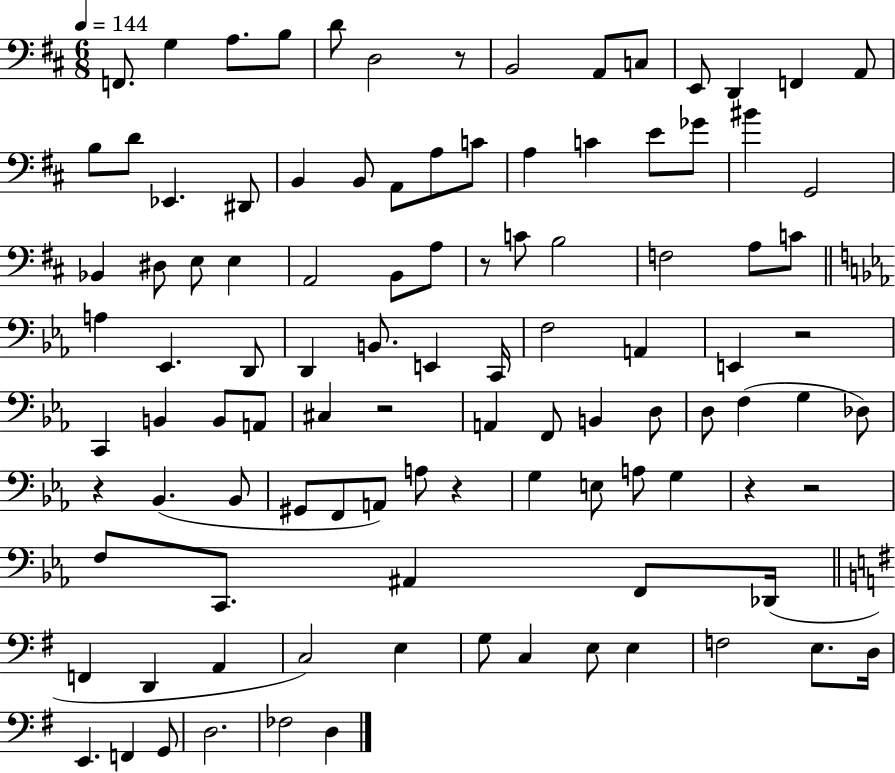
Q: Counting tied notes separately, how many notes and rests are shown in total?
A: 104